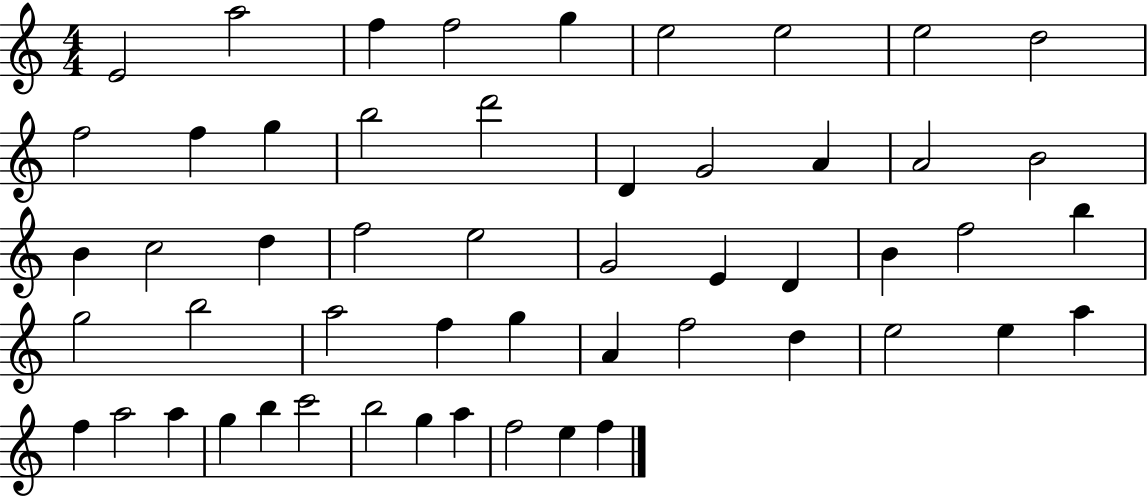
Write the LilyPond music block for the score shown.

{
  \clef treble
  \numericTimeSignature
  \time 4/4
  \key c \major
  e'2 a''2 | f''4 f''2 g''4 | e''2 e''2 | e''2 d''2 | \break f''2 f''4 g''4 | b''2 d'''2 | d'4 g'2 a'4 | a'2 b'2 | \break b'4 c''2 d''4 | f''2 e''2 | g'2 e'4 d'4 | b'4 f''2 b''4 | \break g''2 b''2 | a''2 f''4 g''4 | a'4 f''2 d''4 | e''2 e''4 a''4 | \break f''4 a''2 a''4 | g''4 b''4 c'''2 | b''2 g''4 a''4 | f''2 e''4 f''4 | \break \bar "|."
}